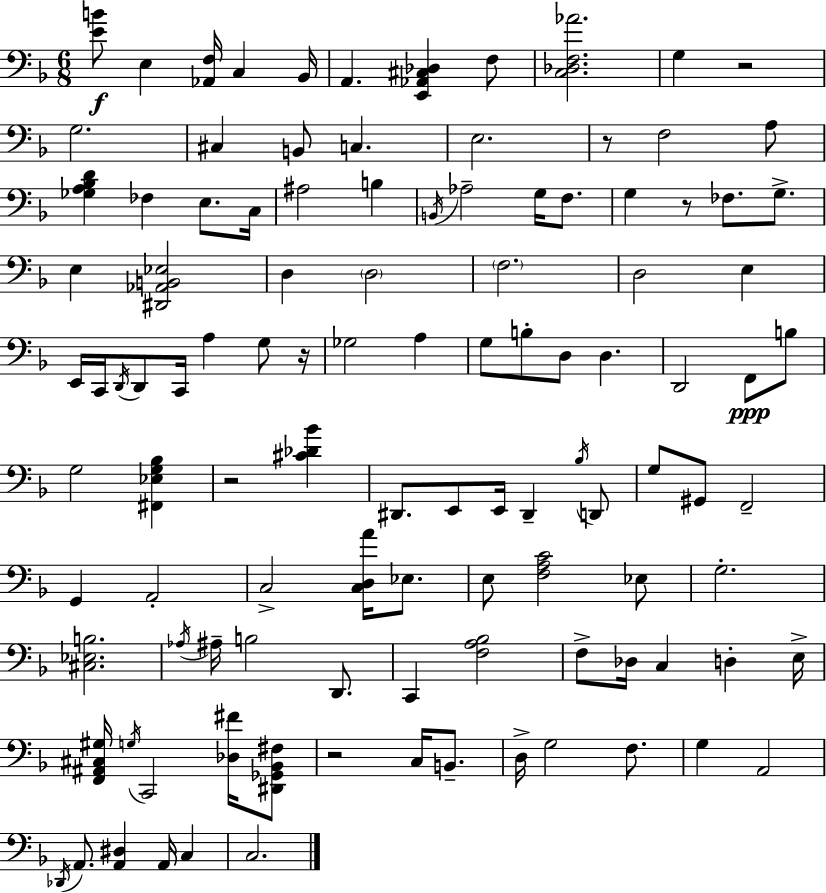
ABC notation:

X:1
T:
M:6/8
L:1/8
K:Dm clef=bass
!f![E=B] E,2 [_A,,F,]/2 C,2 _B,,/2 | A,,3 [E,,_A,,^C,_D,]2 F, | [C,_D,F,_A]6 | G,2 z4 |
G,6 | ^C,2 =B,, =C,3 | E,6 | z F,4 A, |
[_G,A,B,D]2 _F,2 E,3/2 C,/2 | ^A,4 =B,2 | {/=B,,/2} !tenuto!_A,4 G,/2 F,3/2 | G,2 z _F,3/2 !accent!G,3/2 |
E,2 [^D,,_A,,=B,,_E,]4 | D,2 D,4 | F,6 | D,4 E,2 |
E,,/2 C,,/2 {/D,,/2} D,, C,,/2 A,2 G, z/2 | _G,4 A,2 | G, .=B, D, D,3 | D,,4 !ppp!F,, =B, |
G,4 [^F,,_E,G,B,]2 | z4 [^C_DB]2 | ^D,,3/2 E,, E,,/2 !tenuto!^D,,2 {/B,/2} =D,, | G, ^G,, !tenuto!F,,4 |
G,,2 .A,,4 | !accent!C,4 [C,D,A]/2 _E,3/2 | E, [F,A,C]4 _E, | .G,6 |
[^C,_E,=B,]6 | {/_A,/2} !tenuto!^A,/2 =B,4 D,,3/2 | C,,2 [F,A,B,]4 | !accent!F, _D,/2 C,2 .=D,2 !accent!E,/2 |
[F,,^A,,^C,^G,]/2 {/=G,/2} =C,,4 [_D,^F]/2 [^D,,_G,,B,,^F,] | z4 C,/2 !tenuto!=B,,3/2 | !accent!D,/2 G,4 F,3/2 | G,2 A,,4 |
{/_D,,/2} A,,3/2 [A,,^D,]2 A,,/2 C,2 | C,6 |]